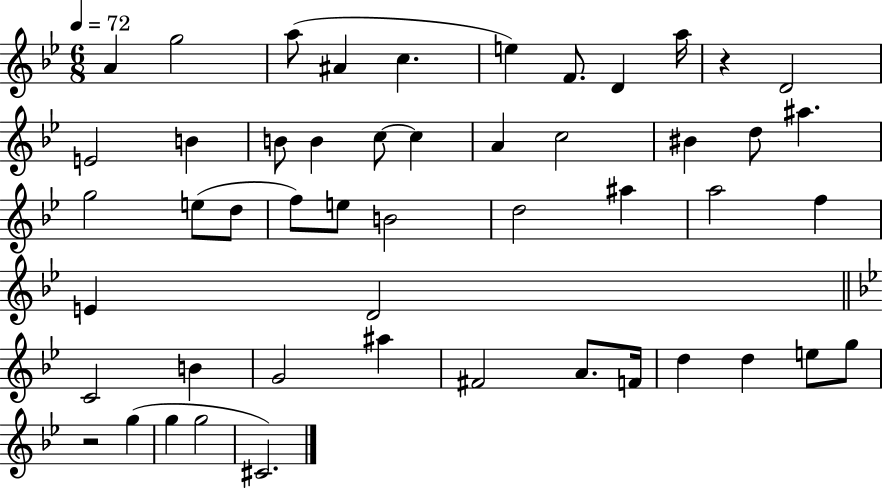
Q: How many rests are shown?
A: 2